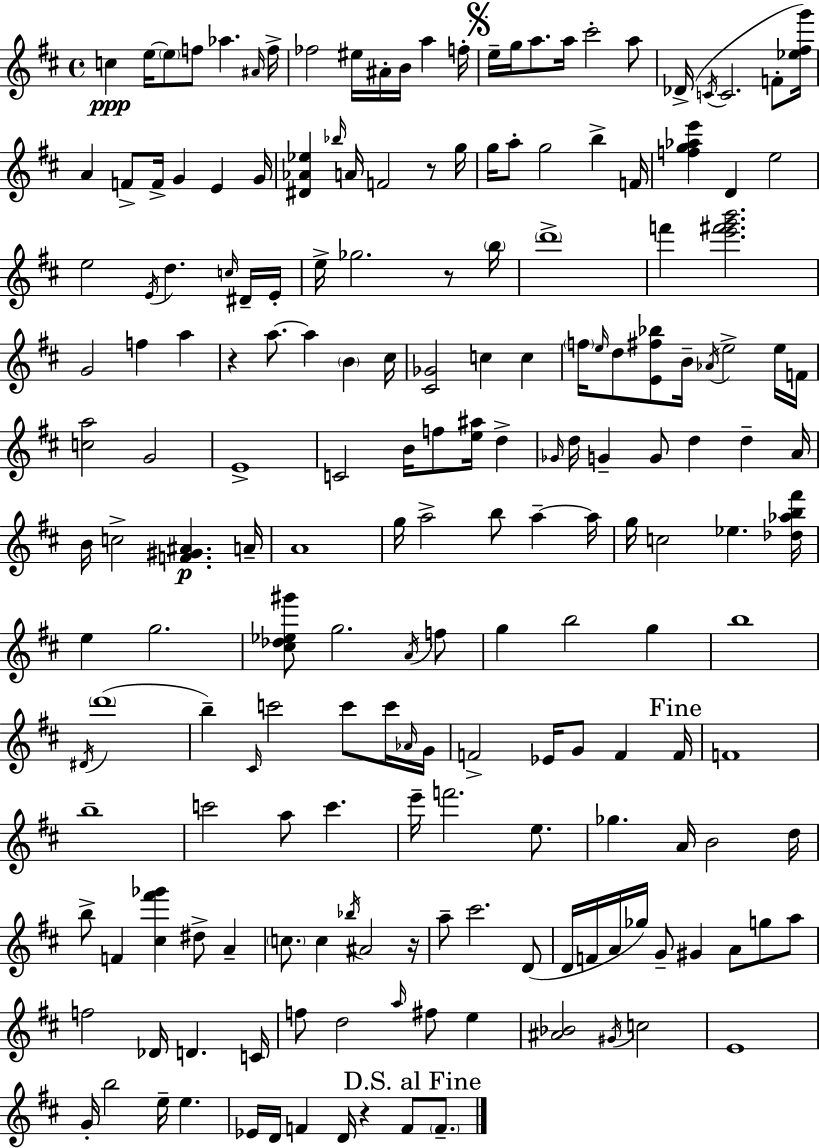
X:1
T:
M:C
L:1/8
K:D
!ppp!=c2 e/2- e =f _a3 {^A/2} !accent!=f/2 | _f4 ^e/2 .^A/2 B/2 =a2 .=f/2 !segno!| !tenuto!e/2 g/2 a3/2 a/2 .c'4 a | (!accent!_D/2 {/=C/2} =C6 .=F [_e^fg']/2) |
A2 !accent!=F !accent!=F/2 G2 E2 G/2 | [^D_A_e]2 {_b/2} =A/2 =F4 z g/2 | g/2 .a g4 !accent!b2 =F/2 | [=fg_ae']2 D2 e4 |
e4 {/E/2} d3 {=c/2} !tenuto!^D/2 .E/2 | !accent!e/2 _g6 z b/2 | !accent!d'8 | =f'2 [e'^f'g'b']6 |
G4 =f2 a2 | z2 a3/2- a2 B2 c/2 | [C_G]4 =c2 =c2 | =f/2 {e/2} d [E^f_b] !tenuto!=B/2 {/_A/2} !accent!e4 e/2 =F/2 |
[=ca]4 G4 | !accent!E8 | =C4 B/2 =f [e^a]/2 !accent!d2 | {_G/2} d/2 !tenuto!=G2 =G d2 !tenuto!d2 A/2 |
B/2 !accent!=c4 !p![=F^G^A]3 !tenuto!=A/2 | A8 | g/2 !accent!a4 b !tenuto!a2- a/2 | g/2 =c4 _e3 [_d_abf']/2 |
e2 g6 | [c_d_e^g'] =g6 {/A/2} =f | g2 b4 g2 | b8 |
{/^D/2} (=d'8 | !tenuto!b2) {C/2} =c'4 =c' =c'/2 {_A/2} G/2 | !accent!=F4 _E/2 G =F2 =F/2 "^Fine"| =F8 |
!tenuto!b8 | =c'4 a =c'3 | !tenuto!e'/2 =f'6 e3/2 | _g3 A/2 B4 d/2 |
!accent!b =F2 [c^f'_g']2 !accent!^d !tenuto!A2 | =c3/2 =c2 {/_b/2} ^A4 z/2 | !tenuto!a c'6 (D | D/2 =F/2 A/2 _g/2) !tenuto!=G ^G2 A =g a |
=f4 _D/2 =D3 =C/2 | =f d4 {a/2} ^f e2 | [^A_B]4 {/^G/2} =c4 | E8 |
.G/2 b4 !tenuto!e/2 e3 | _E/2 D/2 =F2 D/2 z2 =F !tenuto!=F3/2 "^D.S. al Fine"|]